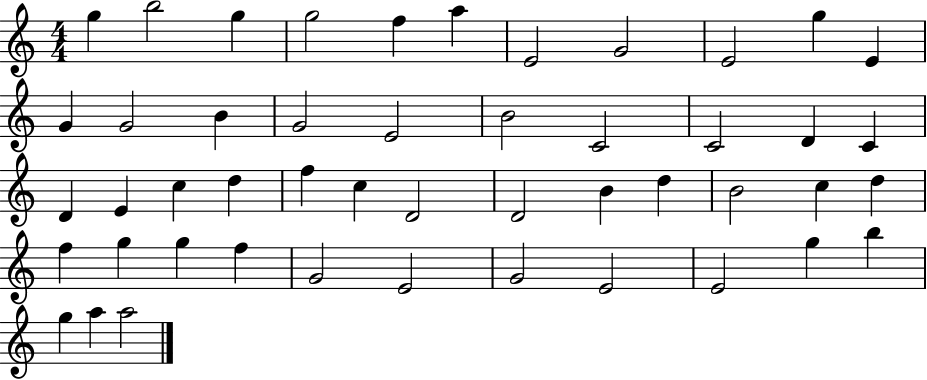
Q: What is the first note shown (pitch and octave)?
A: G5